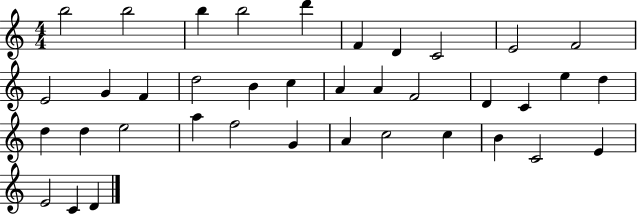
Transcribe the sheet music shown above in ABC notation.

X:1
T:
M:4/4
L:1/8
K:C
b4 b4 | b2 b4 d'2 | F2 D2 C4 | E4 F4 |
E4 G2 F2 | d4 B2 c2 | A2 A2 F4 | D2 C2 e2 d2 |
d2 d2 e4 | a2 f4 G2 | A2 c4 c2 | B2 C4 E2 |
E4 C2 D2 |]